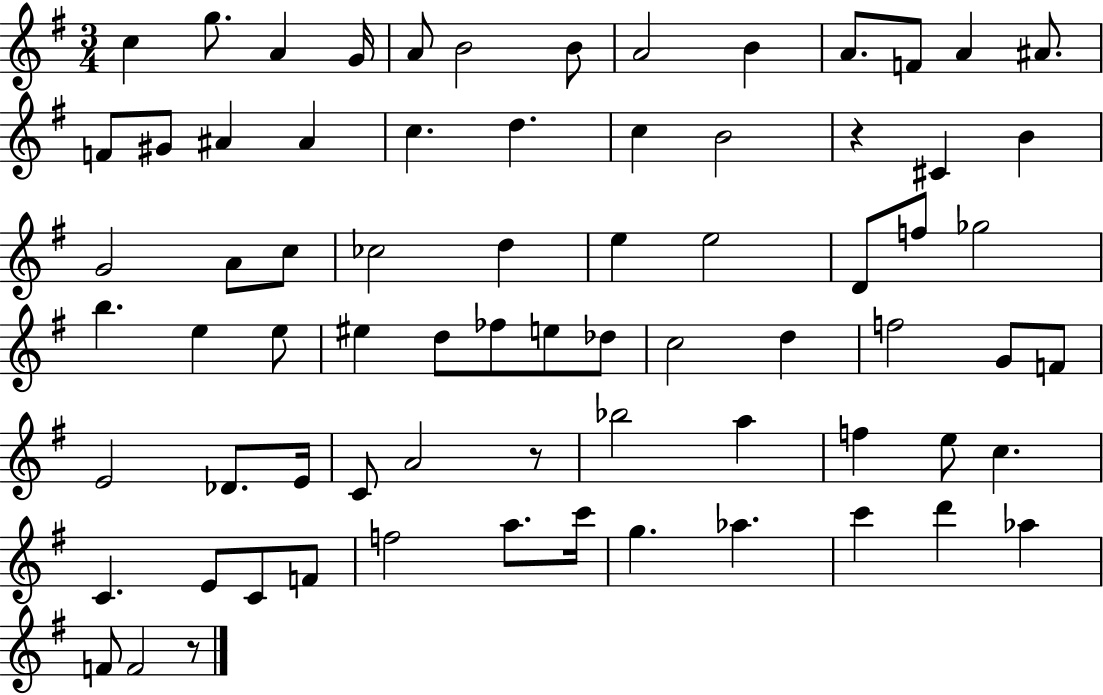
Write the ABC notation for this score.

X:1
T:
M:3/4
L:1/8
K:G
c2 g3/2 A2 G/2 | A B4 B | A4 B2 | A3/2 =F A2 ^A3/2 |
=F ^G ^A2 ^A2 | c3 d3 | c2 B4 | z2 ^C2 B2 |
G4 A c | _c4 d2 | e2 e4 | D =f _g4 |
b3 e2 e | ^e2 d _f =e _d | c4 d2 | =f4 G =F |
E4 _D3/2 E/2 | C A4 z | _b4 a2 | =f2 e c3 |
C3 E C =F | =f4 a3/2 c'/2 | g3 _a3 | c'2 d'2 _a2 |
=F =F4 z |]